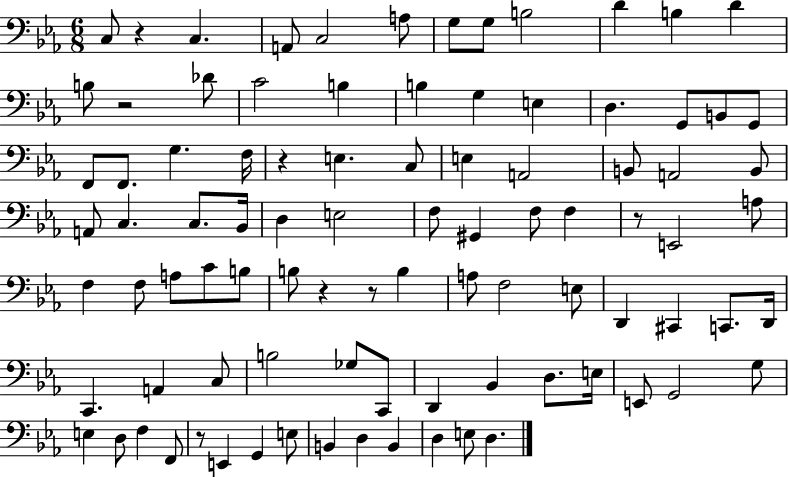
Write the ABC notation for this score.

X:1
T:
M:6/8
L:1/8
K:Eb clef=bass
C, z2 C,3 | =A,, C,4 =A, | G, G, =B,4 | D2 =B,2 D2 |
=B, z4 _D | C4 =B,2 | =B,2 G,2 =E,2 | D,3 G,, =B,, G,, |
F,, F,,3/2 G,3 F,/2 | z2 =E,3 C, | =E,2 =A,,4 | =B,, =A,,4 =B,, |
=A,, C,3 C,3/2 B,,/2 | D,2 =E,4 | F, ^G,,2 F, F,2 | z =E,,4 =A, |
F,2 F, =A, C =B, | =B, z2 z =B,2 | =A, F,4 =E, | D,,2 ^C,,2 =C,,3/2 D,,/2 |
C,,3 =A,,2 C, | =B,4 _G, C,, | D,,2 B,,2 D,3/2 =E,/2 | =E,, G,,4 G, |
=E,2 D, F,2 F,, | z =E,,2 G,,2 =E, | =B,,2 D,2 =B,,2 | D,2 =E, D,3 |]